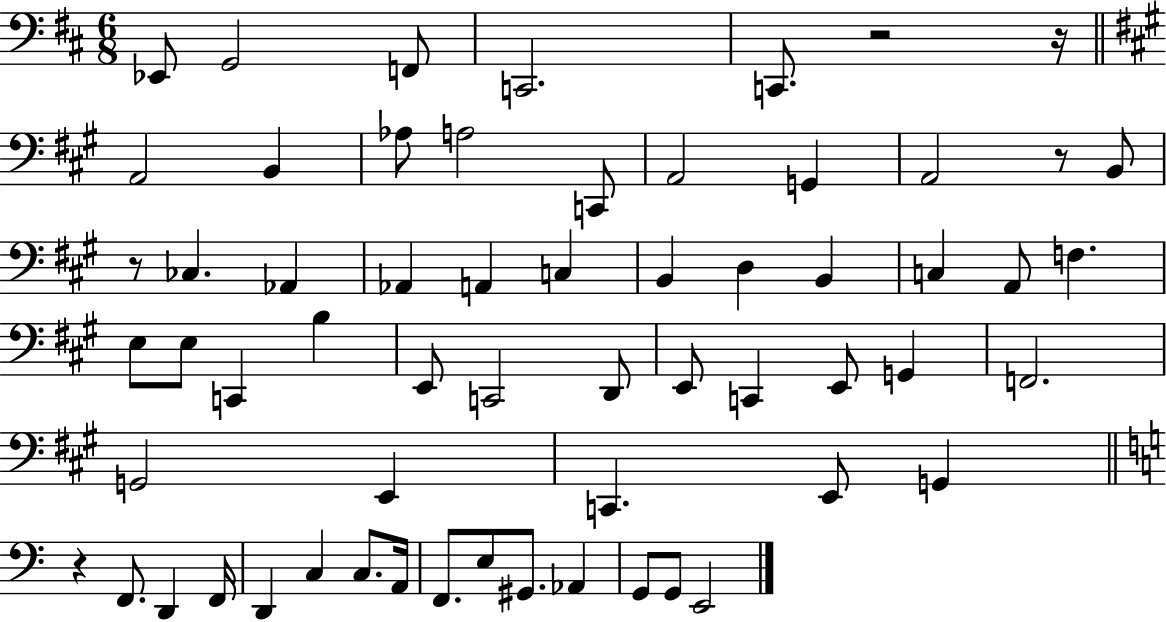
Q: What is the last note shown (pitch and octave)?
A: E2